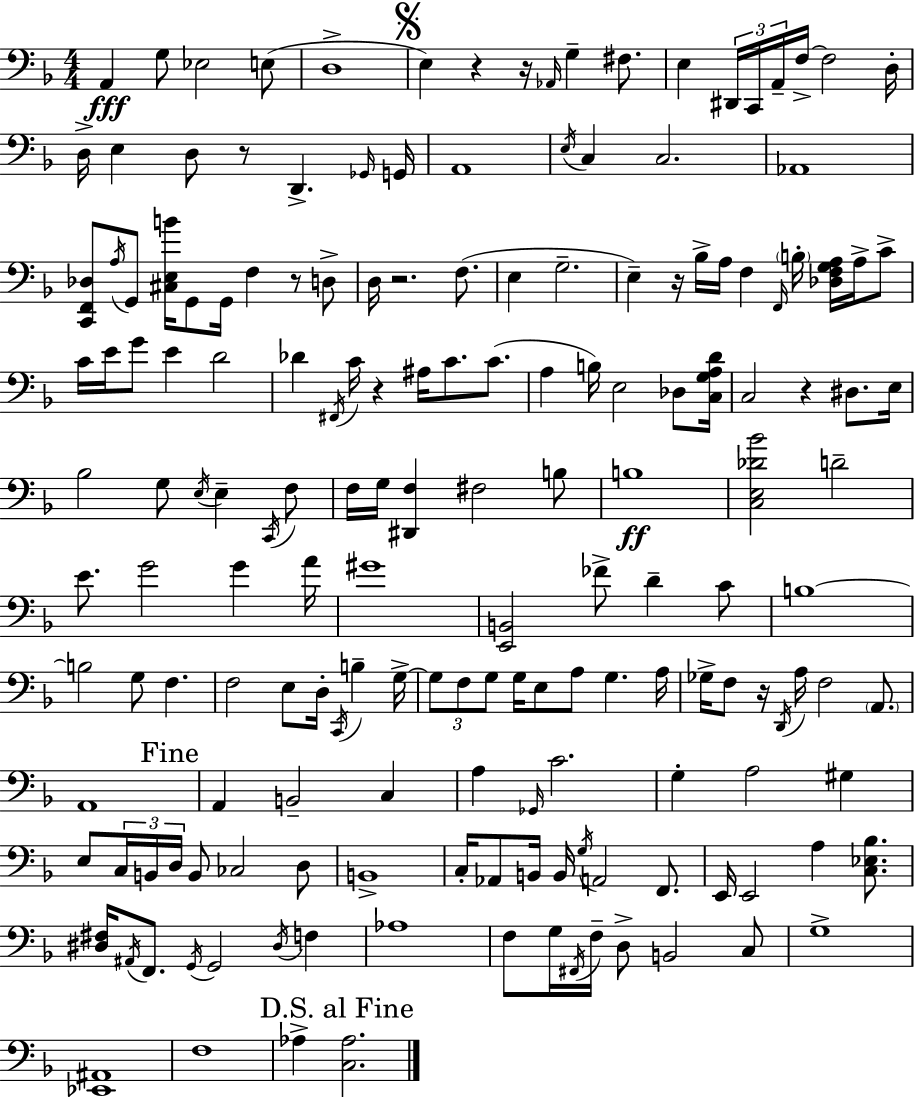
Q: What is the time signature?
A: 4/4